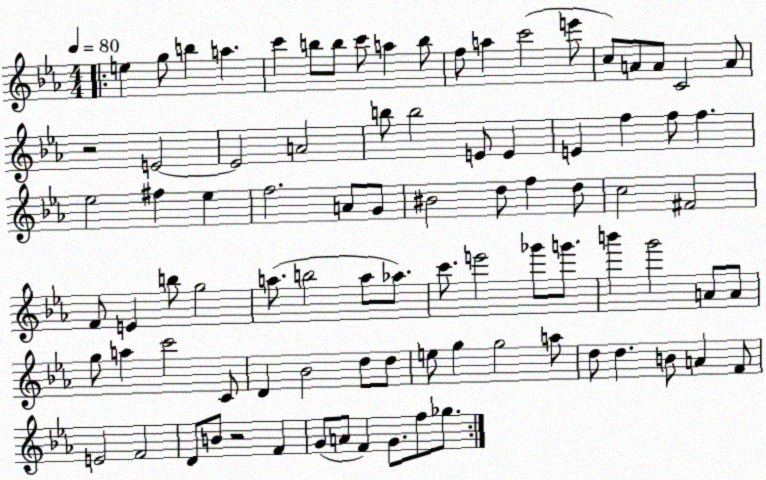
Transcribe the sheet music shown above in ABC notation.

X:1
T:
M:4/4
L:1/8
Q:1/4=80
K:Eb
|: =e2 g =b2 =a3 | c'2 =b =b c' =a2 =b | f =a2 (c'4 =e' | c) =A =A C4 =A |
z4 =E4- | =E4 =A4 | =b =b4 =E =E2 | =E2 f2 f f3 |
e4 ^f2 e2 | f6 =A G | ^B4 d f2 d | c4 ^F4 |
F =E2 =b g4 | (=a3/2 =b4 =a _a3/2) | c'3/2 =e'4 _g' =g'3/2 | =b'2 g'4 =A =A |
g =a2 c'4 C | D2 B4 d d | =e g2 g4 =a | d d3 =B =A2 F |
=E4 F4 | D =B z4 F2 | (G =A F2) G3/2 f _g3/2 :|